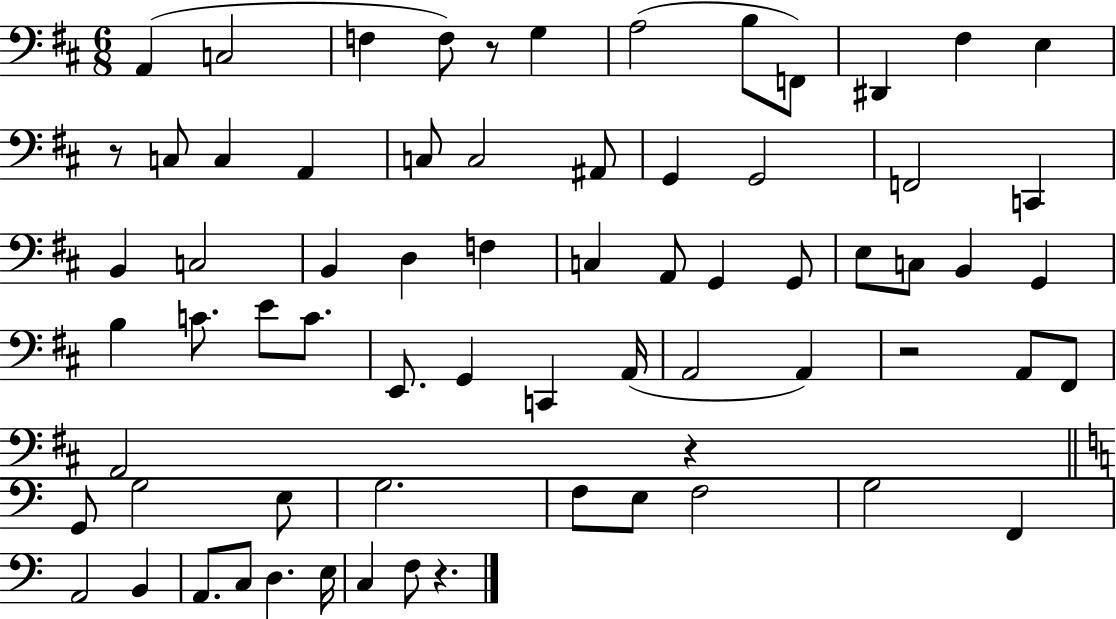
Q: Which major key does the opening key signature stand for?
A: D major